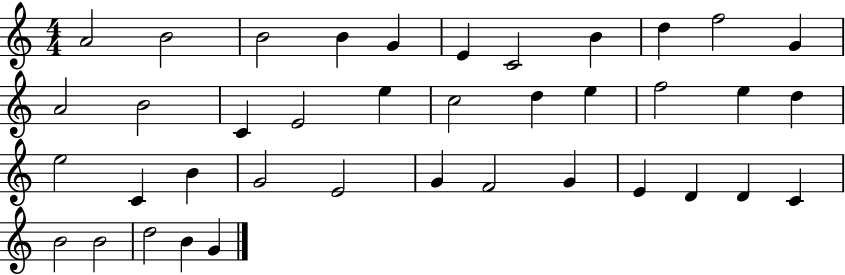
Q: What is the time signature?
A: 4/4